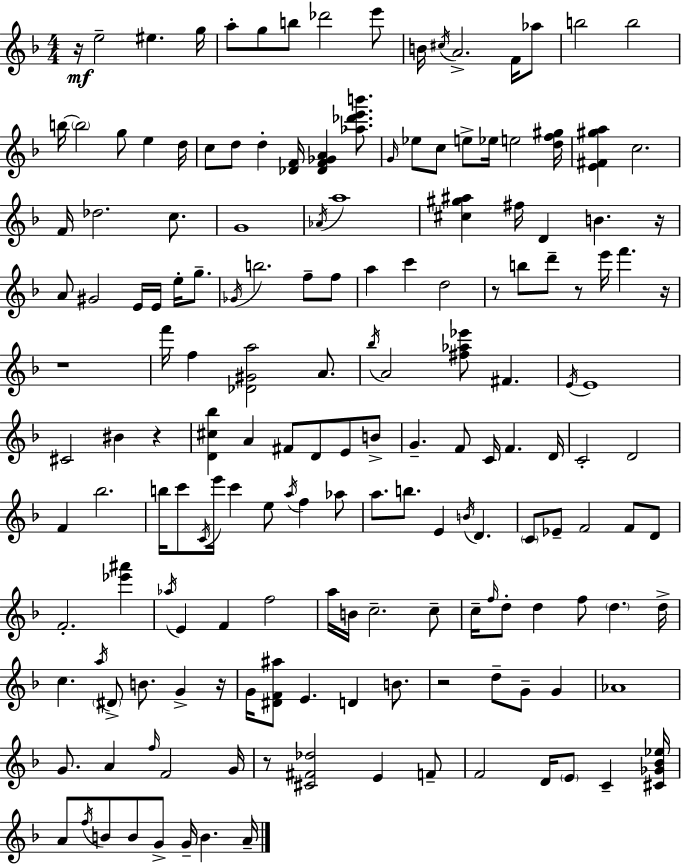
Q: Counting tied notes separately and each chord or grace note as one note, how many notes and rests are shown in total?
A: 170